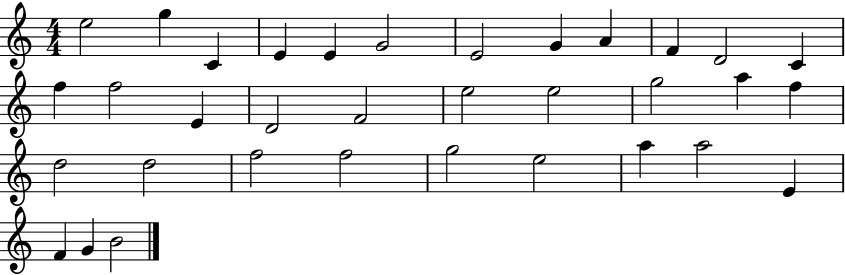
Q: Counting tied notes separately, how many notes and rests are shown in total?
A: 34